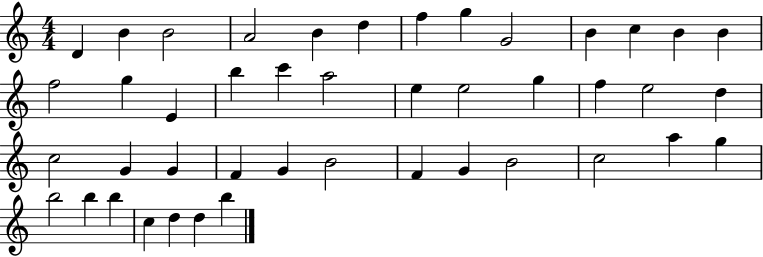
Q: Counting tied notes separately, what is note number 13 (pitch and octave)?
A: B4